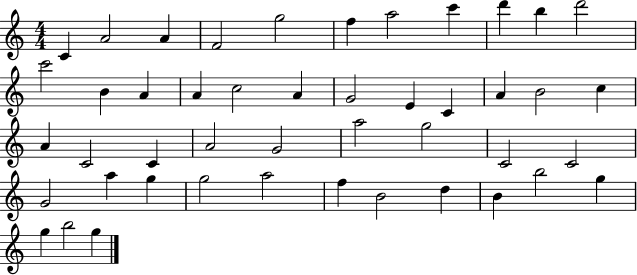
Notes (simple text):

C4/q A4/h A4/q F4/h G5/h F5/q A5/h C6/q D6/q B5/q D6/h C6/h B4/q A4/q A4/q C5/h A4/q G4/h E4/q C4/q A4/q B4/h C5/q A4/q C4/h C4/q A4/h G4/h A5/h G5/h C4/h C4/h G4/h A5/q G5/q G5/h A5/h F5/q B4/h D5/q B4/q B5/h G5/q G5/q B5/h G5/q